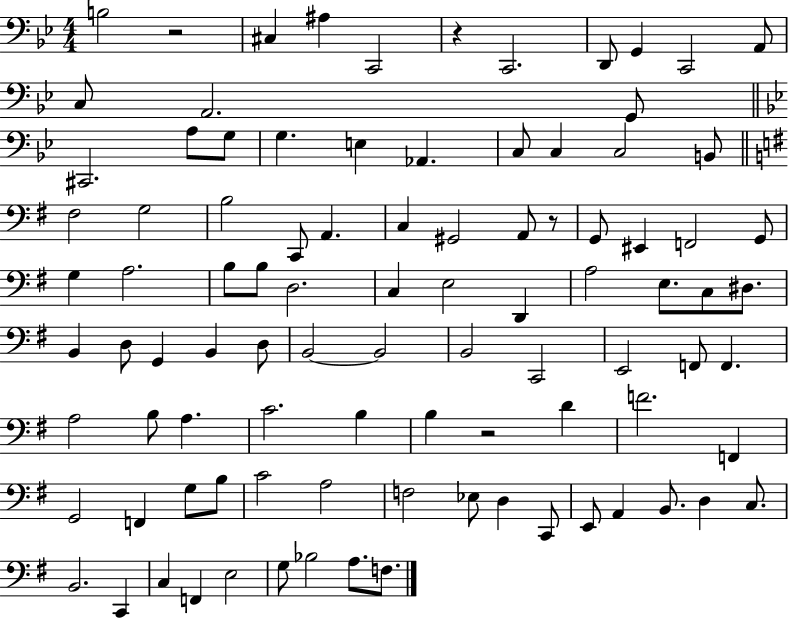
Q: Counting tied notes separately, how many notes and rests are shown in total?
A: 95